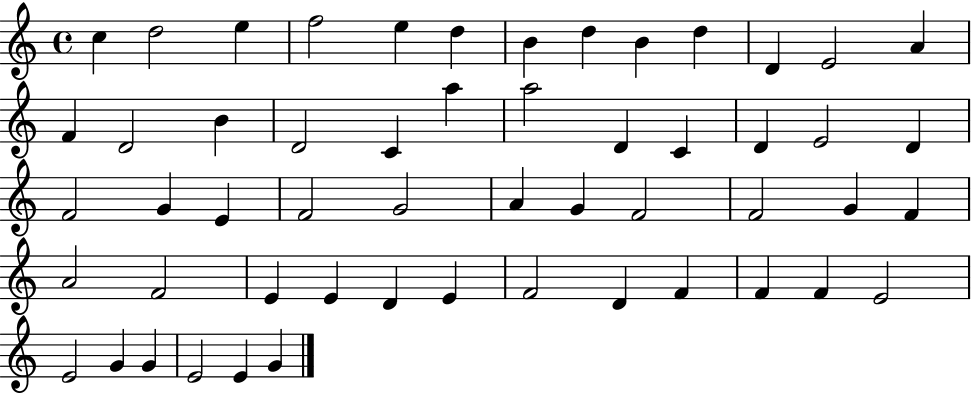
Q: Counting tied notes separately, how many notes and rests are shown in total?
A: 54